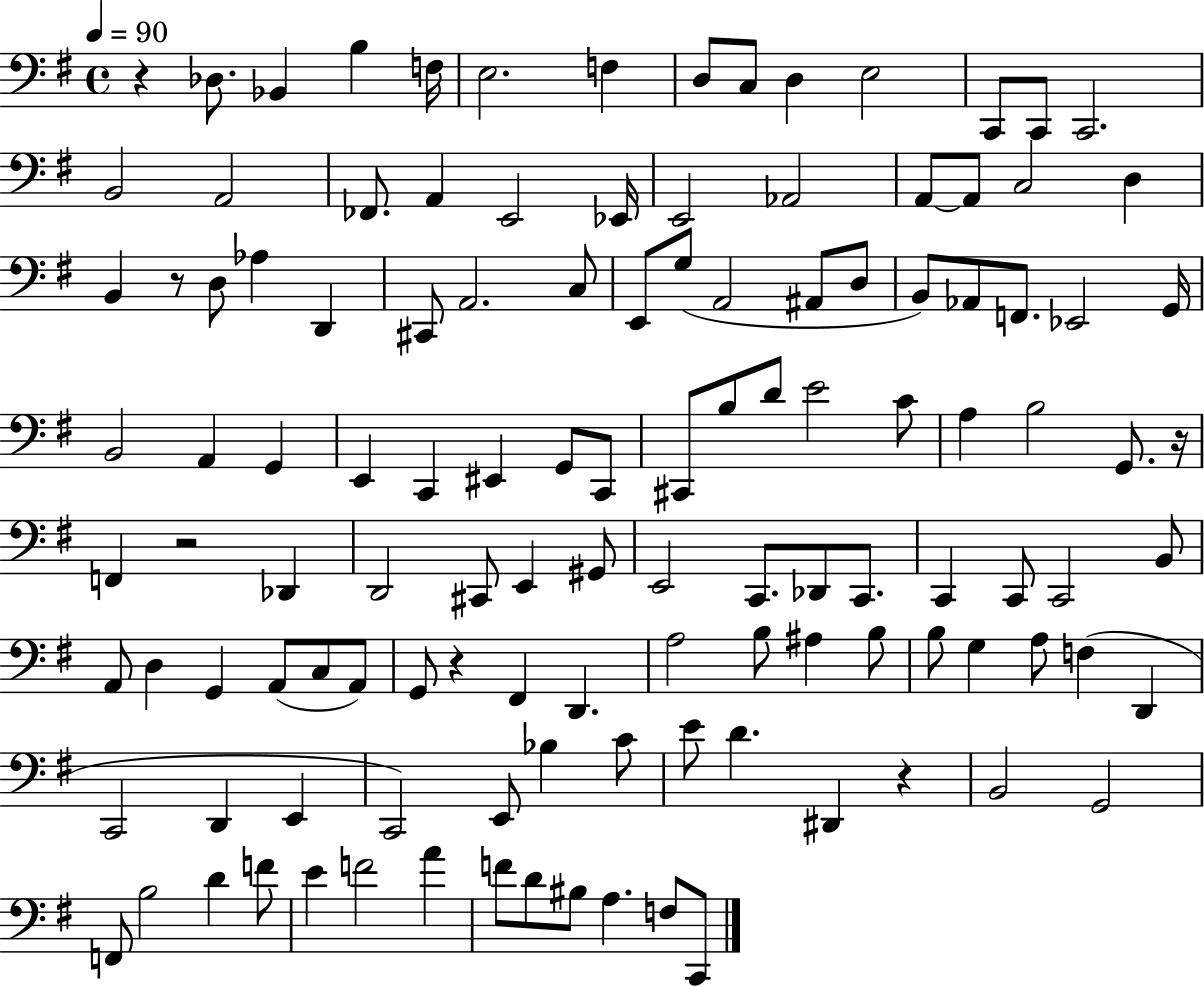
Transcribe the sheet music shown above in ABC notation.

X:1
T:
M:C
L:1/8
Q:1/4=90
K:G clef=bass
z2 _D,3/2 _B,,2 =B,2 =F,/2 | E,6 =F,2 | D, C, D,2 E,4 | C,, C,, C,,6 |
B,,4 A,,4 | _F,,3/2 A,,2 E,,4 _E,,/2 | E,,4 _A,,4 | A,,- A,, C,4 D,2 |
B,,2 z D, _A,2 D,,2 | ^C,, A,,6 =C, | E,, (G, A,,4 ^A,, D, | B,,) _A,, =F,,3/2 _E,,4 G,,/2 |
B,,4 A,,2 G,,2 | E,,2 C,,2 ^E,,2 G,, C,, | ^C,, B, D E4 =C | A,2 B,4 G,,3/2 z/2 |
=F,,2 z4 _D,,2 | D,,4 ^C,, E,,2 ^G,, | E,,4 C,,3/2 _D,, C,,3/2 | C,,2 C,, C,,4 B,, |
A,, D,2 G,,2 (A,, C, A,,) | G,, z2 F,,2 D,,3 | A,4 B, ^A,2 B, | B, G,2 A, (=F,2 D,,2 |
C,,4 D,,2 E,,2 | C,,4) E,, _B,2 C | E D3 ^D,,2 z2 | B,,4 G,,4 |
=F,, B,4 D2 =F | E2 =F4 A2 | =F D ^B, A,3 =F, C,, |]